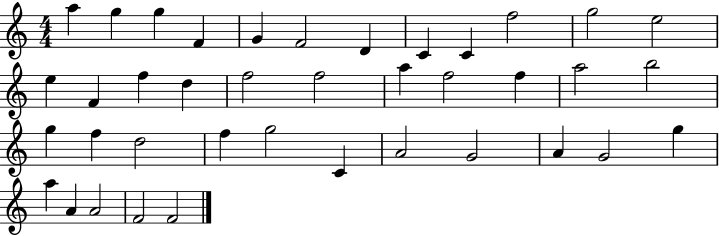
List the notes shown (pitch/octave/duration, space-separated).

A5/q G5/q G5/q F4/q G4/q F4/h D4/q C4/q C4/q F5/h G5/h E5/h E5/q F4/q F5/q D5/q F5/h F5/h A5/q F5/h F5/q A5/h B5/h G5/q F5/q D5/h F5/q G5/h C4/q A4/h G4/h A4/q G4/h G5/q A5/q A4/q A4/h F4/h F4/h